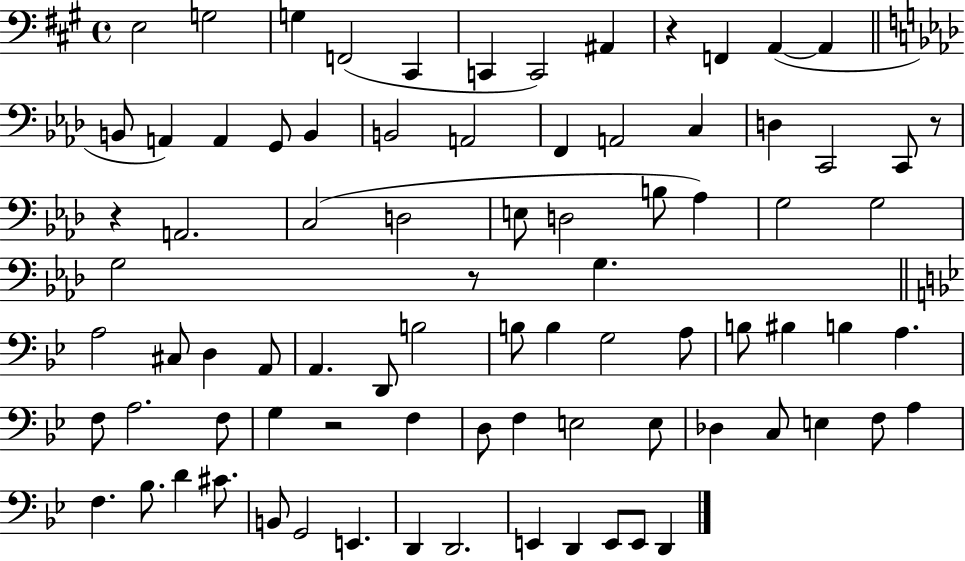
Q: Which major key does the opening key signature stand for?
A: A major